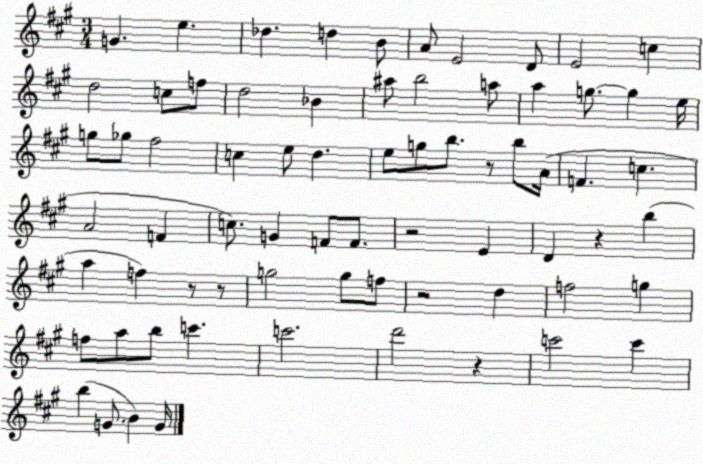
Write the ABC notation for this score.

X:1
T:
M:3/4
L:1/8
K:A
=G3 e3 | _d3 =d2 B | A E4 D | E4 =c2 |
d4 =c =f | d4 _B2 | ^a b4 =a | a2 =g3/2- =g2 e/2 |
=g _g f4 | =c2 e d3 | e =g b3/2 z b (A/2 | =F3 =c3 |
A4 =F2 | =c3/2) =G2 =F =F3/2 | z4 E2 | D2 z2 (b2 |
a2 =f2) z z | =g4 =g =f | z4 d2 | =f4 =g2 |
=f a b =c'3 | =c'6 | d'4 z2 | =c'4 =c'2 |
(b2 =G3/2 B2) =G/2 |]